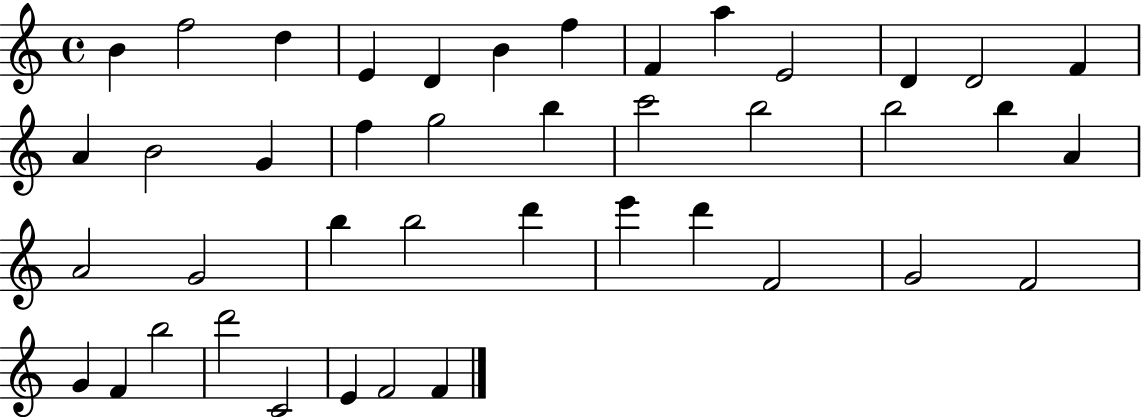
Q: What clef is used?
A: treble